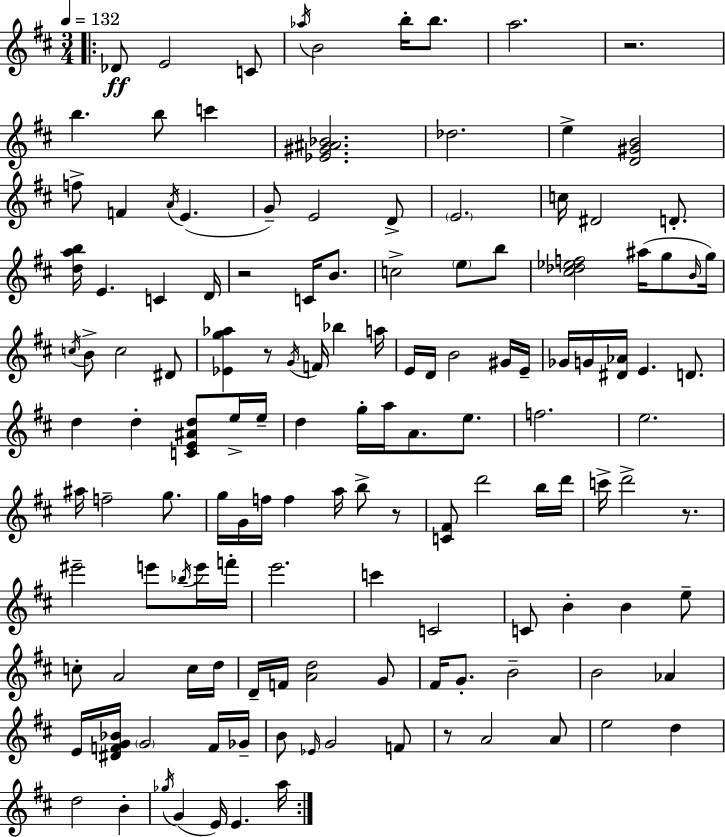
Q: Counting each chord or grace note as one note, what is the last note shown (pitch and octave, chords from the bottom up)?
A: A5